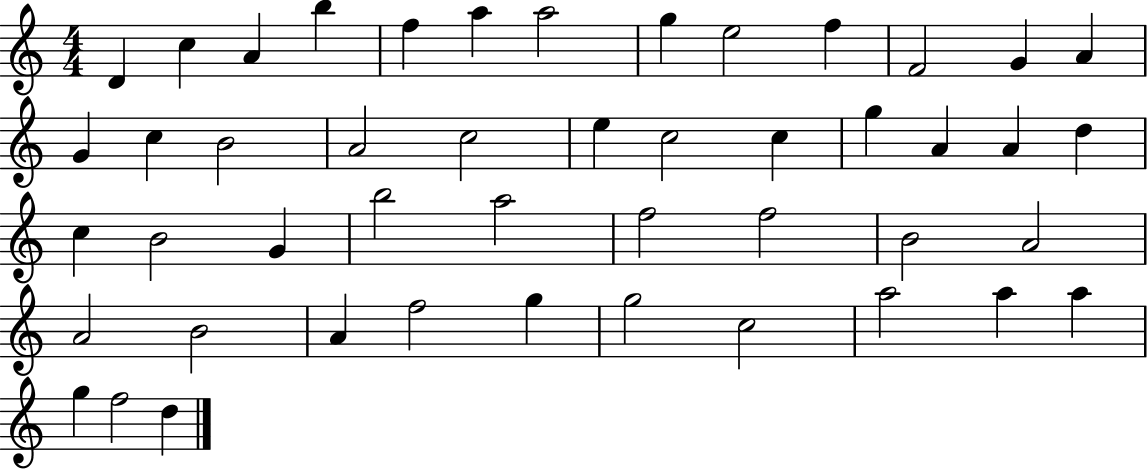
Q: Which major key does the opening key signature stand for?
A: C major